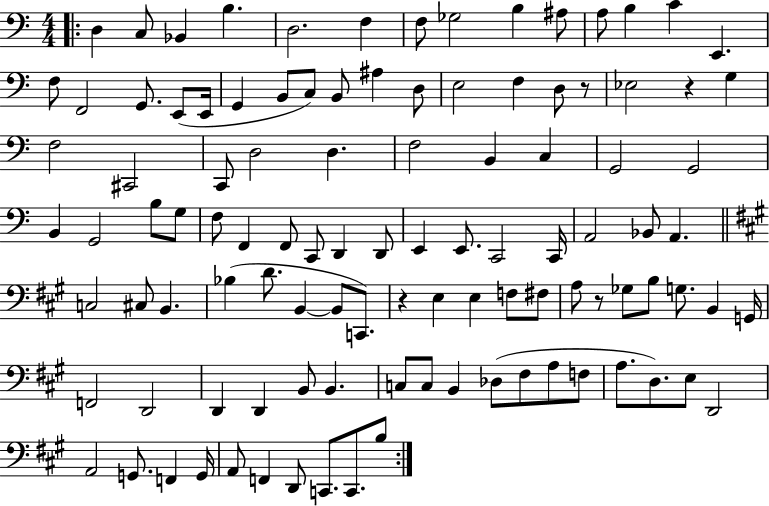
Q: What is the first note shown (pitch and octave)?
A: D3